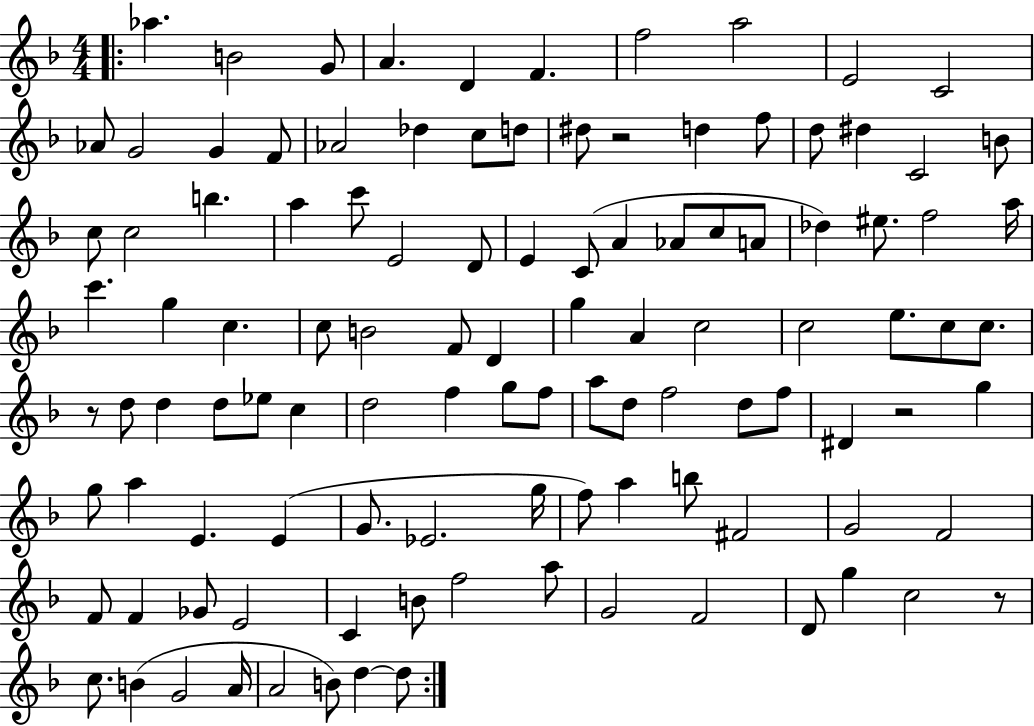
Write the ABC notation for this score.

X:1
T:
M:4/4
L:1/8
K:F
|: _a3 =B4 G | A3 D2 F3 | f4 a4 | E4 C4 |
_A G4 G2 F | _A4 _d2 c =d | ^d z4 =d2 f | d ^d2 C4 =B |
c c4 =b3 | a2 c' E4 D | E2 (C A2 _A c =A | _d2) ^e3/2 f4 a/2 |
c'3 g2 c3 | c =B4 F D2 | g2 A2 c4 | c4 e3/2 c c3/2 |
z d d2 d _e c2 | d4 f2 g f | a d f4 d f | ^D2 z4 g2 |
g a2 E3 (E2 | G3/2 _E6 g/2 | f) a2 =b ^F4 | G4 F4 |
F F2 _G E4 | C2 =B f4 a | G4 F4 | D g2 c4 z |
c3/2 (=B2 G4 A/2 | A4 =B) d2- d :|